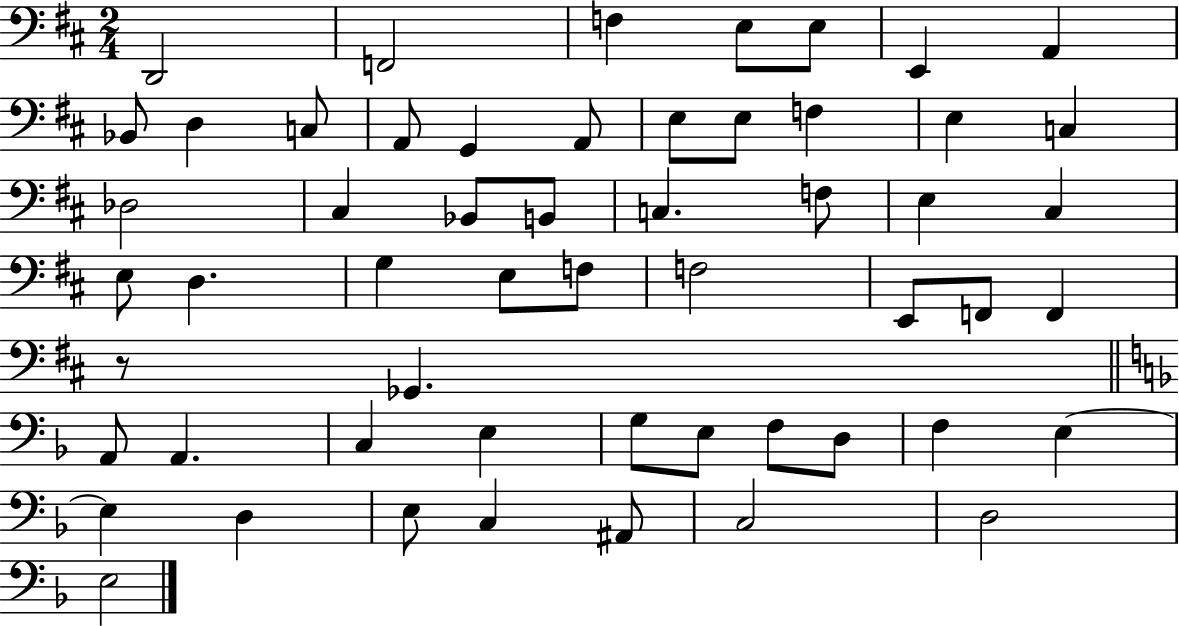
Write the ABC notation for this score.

X:1
T:
M:2/4
L:1/8
K:D clef=bass
D,,4 | =F,,4 | =F,2 E, E, | E,,2 A,,2 |
_B,, D,2 =C, | A,, G,,2 A,, | E, E, =F,2 | E,2 =C,2 |
_D,4 | C,2 _B,, =B,, | =C,3 =F, | E,2 C,2 |
E, D,3 | G,2 E, =F, | =F,4 | E,, =F,, =F,,2 |
z _G,,3 ||
K:Dm clef=bass
A,, A,,3 | C,2 E,2 | G, E, F, D, | F,2 E,2- |
E,2 D,2 | E, C,2 ^A,, | C,4 | D,4 |
E,4 |]